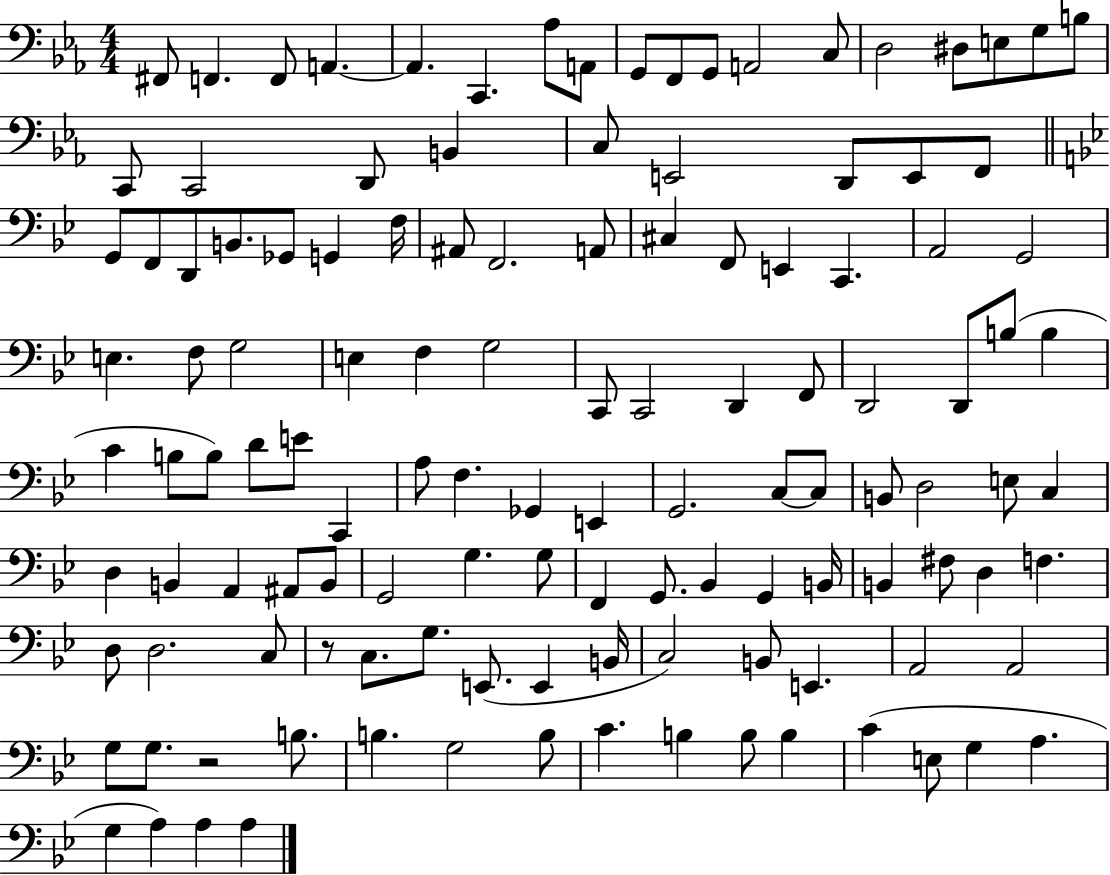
F#2/e F2/q. F2/e A2/q. A2/q. C2/q. Ab3/e A2/e G2/e F2/e G2/e A2/h C3/e D3/h D#3/e E3/e G3/e B3/e C2/e C2/h D2/e B2/q C3/e E2/h D2/e E2/e F2/e G2/e F2/e D2/e B2/e. Gb2/e G2/q F3/s A#2/e F2/h. A2/e C#3/q F2/e E2/q C2/q. A2/h G2/h E3/q. F3/e G3/h E3/q F3/q G3/h C2/e C2/h D2/q F2/e D2/h D2/e B3/e B3/q C4/q B3/e B3/e D4/e E4/e C2/q A3/e F3/q. Gb2/q E2/q G2/h. C3/e C3/e B2/e D3/h E3/e C3/q D3/q B2/q A2/q A#2/e B2/e G2/h G3/q. G3/e F2/q G2/e. Bb2/q G2/q B2/s B2/q F#3/e D3/q F3/q. D3/e D3/h. C3/e R/e C3/e. G3/e. E2/e. E2/q B2/s C3/h B2/e E2/q. A2/h A2/h G3/e G3/e. R/h B3/e. B3/q. G3/h B3/e C4/q. B3/q B3/e B3/q C4/q E3/e G3/q A3/q. G3/q A3/q A3/q A3/q